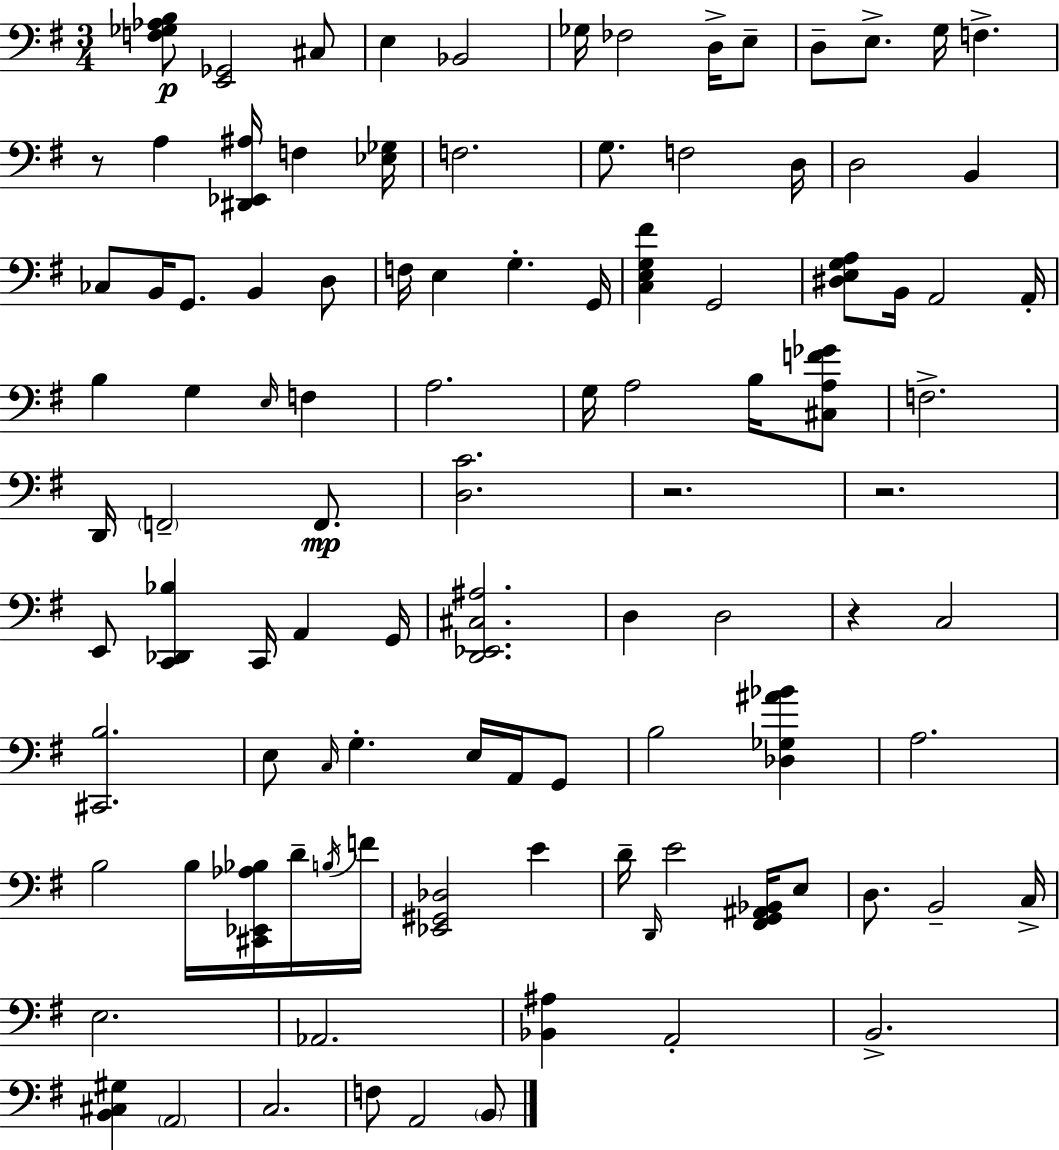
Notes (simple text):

[F3,Gb3,Ab3,B3]/e [E2,Gb2]/h C#3/e E3/q Bb2/h Gb3/s Fb3/h D3/s E3/e D3/e E3/e. G3/s F3/q. R/e A3/q [D#2,Eb2,A#3]/s F3/q [Eb3,Gb3]/s F3/h. G3/e. F3/h D3/s D3/h B2/q Cb3/e B2/s G2/e. B2/q D3/e F3/s E3/q G3/q. G2/s [C3,E3,G3,F#4]/q G2/h [D#3,E3,G3,A3]/e B2/s A2/h A2/s B3/q G3/q {E3/s} F3/q A3/h. G3/s A3/h B3/s [C#3,A3,F4,Gb4]/e F3/h. D2/s F2/h F2/e. [D3,C4]/h. R/h. R/h. E2/e [C2,Db2,Bb3]/q C2/s A2/q G2/s [D2,Eb2,C#3,A#3]/h. D3/q D3/h R/q C3/h [C#2,B3]/h. E3/e {C3/s} G3/q. E3/s A2/s G2/e B3/h [Db3,Gb3,A#4,Bb4]/q A3/h. B3/h B3/s [C#2,Eb2,Ab3,Bb3]/s D4/s {B3/s} F4/s [Eb2,G#2,Db3]/h E4/q D4/s {D2/s} E4/h [F#2,G2,A#2,Bb2]/s E3/e D3/e. B2/h C3/s E3/h. Ab2/h. [Bb2,A#3]/q A2/h B2/h. [B2,C#3,G#3]/q A2/h C3/h. F3/e A2/h B2/e